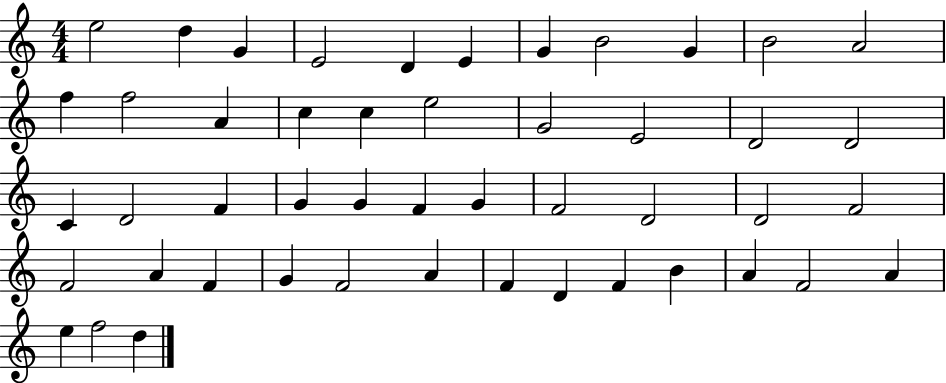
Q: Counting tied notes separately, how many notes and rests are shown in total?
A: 48